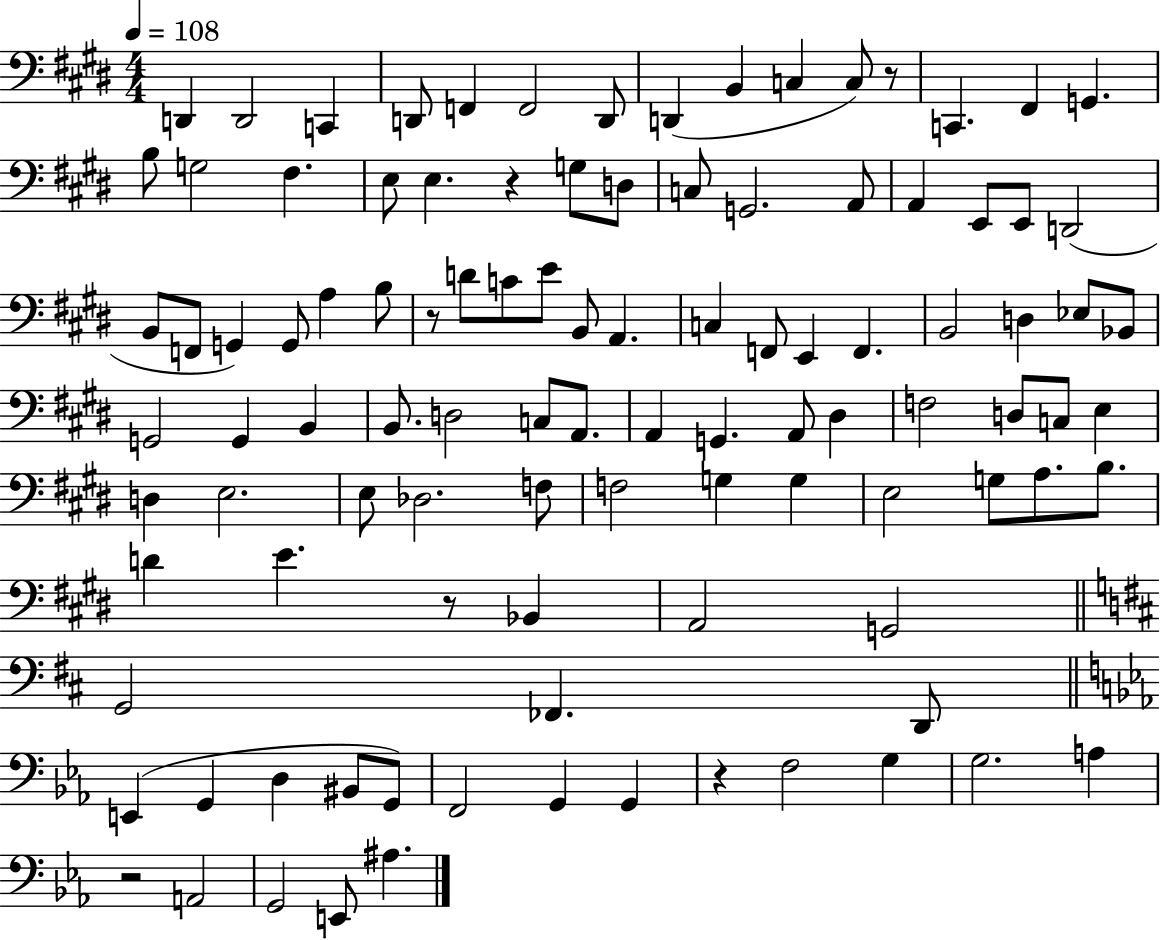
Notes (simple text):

D2/q D2/h C2/q D2/e F2/q F2/h D2/e D2/q B2/q C3/q C3/e R/e C2/q. F#2/q G2/q. B3/e G3/h F#3/q. E3/e E3/q. R/q G3/e D3/e C3/e G2/h. A2/e A2/q E2/e E2/e D2/h B2/e F2/e G2/q G2/e A3/q B3/e R/e D4/e C4/e E4/e B2/e A2/q. C3/q F2/e E2/q F2/q. B2/h D3/q Eb3/e Bb2/e G2/h G2/q B2/q B2/e. D3/h C3/e A2/e. A2/q G2/q. A2/e D#3/q F3/h D3/e C3/e E3/q D3/q E3/h. E3/e Db3/h. F3/e F3/h G3/q G3/q E3/h G3/e A3/e. B3/e. D4/q E4/q. R/e Bb2/q A2/h G2/h G2/h Fb2/q. D2/e E2/q G2/q D3/q B#2/e G2/e F2/h G2/q G2/q R/q F3/h G3/q G3/h. A3/q R/h A2/h G2/h E2/e A#3/q.